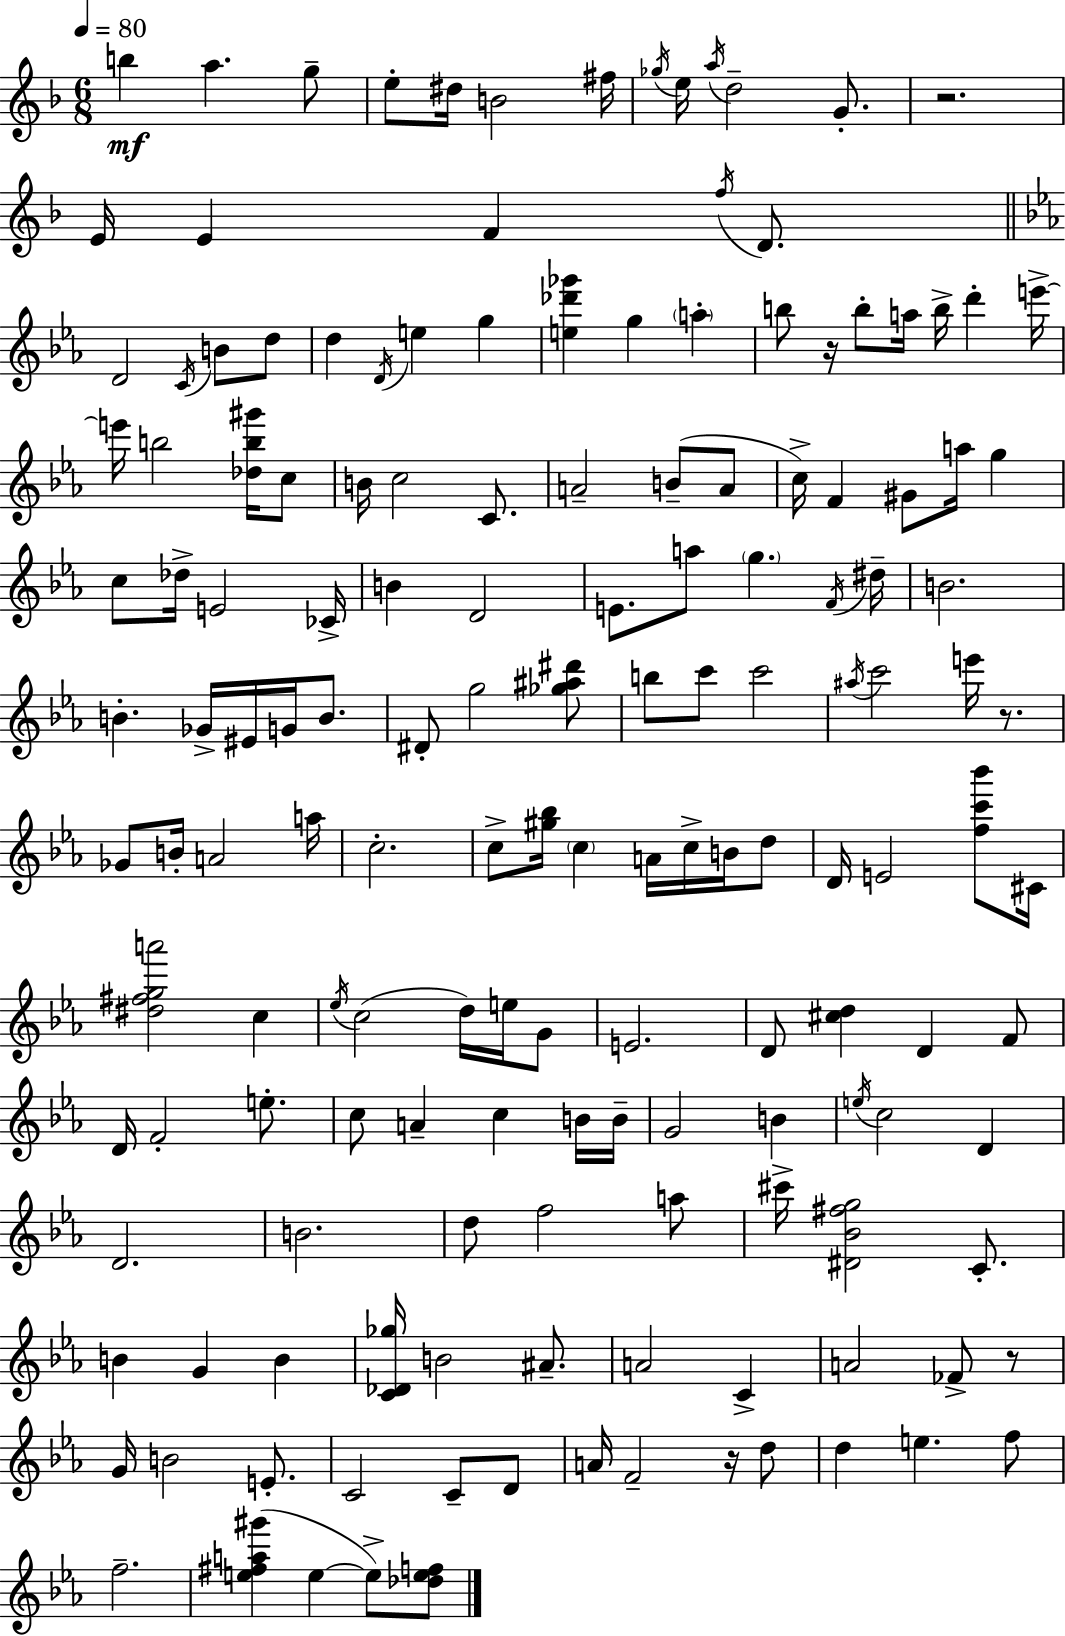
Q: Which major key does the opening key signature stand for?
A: F major